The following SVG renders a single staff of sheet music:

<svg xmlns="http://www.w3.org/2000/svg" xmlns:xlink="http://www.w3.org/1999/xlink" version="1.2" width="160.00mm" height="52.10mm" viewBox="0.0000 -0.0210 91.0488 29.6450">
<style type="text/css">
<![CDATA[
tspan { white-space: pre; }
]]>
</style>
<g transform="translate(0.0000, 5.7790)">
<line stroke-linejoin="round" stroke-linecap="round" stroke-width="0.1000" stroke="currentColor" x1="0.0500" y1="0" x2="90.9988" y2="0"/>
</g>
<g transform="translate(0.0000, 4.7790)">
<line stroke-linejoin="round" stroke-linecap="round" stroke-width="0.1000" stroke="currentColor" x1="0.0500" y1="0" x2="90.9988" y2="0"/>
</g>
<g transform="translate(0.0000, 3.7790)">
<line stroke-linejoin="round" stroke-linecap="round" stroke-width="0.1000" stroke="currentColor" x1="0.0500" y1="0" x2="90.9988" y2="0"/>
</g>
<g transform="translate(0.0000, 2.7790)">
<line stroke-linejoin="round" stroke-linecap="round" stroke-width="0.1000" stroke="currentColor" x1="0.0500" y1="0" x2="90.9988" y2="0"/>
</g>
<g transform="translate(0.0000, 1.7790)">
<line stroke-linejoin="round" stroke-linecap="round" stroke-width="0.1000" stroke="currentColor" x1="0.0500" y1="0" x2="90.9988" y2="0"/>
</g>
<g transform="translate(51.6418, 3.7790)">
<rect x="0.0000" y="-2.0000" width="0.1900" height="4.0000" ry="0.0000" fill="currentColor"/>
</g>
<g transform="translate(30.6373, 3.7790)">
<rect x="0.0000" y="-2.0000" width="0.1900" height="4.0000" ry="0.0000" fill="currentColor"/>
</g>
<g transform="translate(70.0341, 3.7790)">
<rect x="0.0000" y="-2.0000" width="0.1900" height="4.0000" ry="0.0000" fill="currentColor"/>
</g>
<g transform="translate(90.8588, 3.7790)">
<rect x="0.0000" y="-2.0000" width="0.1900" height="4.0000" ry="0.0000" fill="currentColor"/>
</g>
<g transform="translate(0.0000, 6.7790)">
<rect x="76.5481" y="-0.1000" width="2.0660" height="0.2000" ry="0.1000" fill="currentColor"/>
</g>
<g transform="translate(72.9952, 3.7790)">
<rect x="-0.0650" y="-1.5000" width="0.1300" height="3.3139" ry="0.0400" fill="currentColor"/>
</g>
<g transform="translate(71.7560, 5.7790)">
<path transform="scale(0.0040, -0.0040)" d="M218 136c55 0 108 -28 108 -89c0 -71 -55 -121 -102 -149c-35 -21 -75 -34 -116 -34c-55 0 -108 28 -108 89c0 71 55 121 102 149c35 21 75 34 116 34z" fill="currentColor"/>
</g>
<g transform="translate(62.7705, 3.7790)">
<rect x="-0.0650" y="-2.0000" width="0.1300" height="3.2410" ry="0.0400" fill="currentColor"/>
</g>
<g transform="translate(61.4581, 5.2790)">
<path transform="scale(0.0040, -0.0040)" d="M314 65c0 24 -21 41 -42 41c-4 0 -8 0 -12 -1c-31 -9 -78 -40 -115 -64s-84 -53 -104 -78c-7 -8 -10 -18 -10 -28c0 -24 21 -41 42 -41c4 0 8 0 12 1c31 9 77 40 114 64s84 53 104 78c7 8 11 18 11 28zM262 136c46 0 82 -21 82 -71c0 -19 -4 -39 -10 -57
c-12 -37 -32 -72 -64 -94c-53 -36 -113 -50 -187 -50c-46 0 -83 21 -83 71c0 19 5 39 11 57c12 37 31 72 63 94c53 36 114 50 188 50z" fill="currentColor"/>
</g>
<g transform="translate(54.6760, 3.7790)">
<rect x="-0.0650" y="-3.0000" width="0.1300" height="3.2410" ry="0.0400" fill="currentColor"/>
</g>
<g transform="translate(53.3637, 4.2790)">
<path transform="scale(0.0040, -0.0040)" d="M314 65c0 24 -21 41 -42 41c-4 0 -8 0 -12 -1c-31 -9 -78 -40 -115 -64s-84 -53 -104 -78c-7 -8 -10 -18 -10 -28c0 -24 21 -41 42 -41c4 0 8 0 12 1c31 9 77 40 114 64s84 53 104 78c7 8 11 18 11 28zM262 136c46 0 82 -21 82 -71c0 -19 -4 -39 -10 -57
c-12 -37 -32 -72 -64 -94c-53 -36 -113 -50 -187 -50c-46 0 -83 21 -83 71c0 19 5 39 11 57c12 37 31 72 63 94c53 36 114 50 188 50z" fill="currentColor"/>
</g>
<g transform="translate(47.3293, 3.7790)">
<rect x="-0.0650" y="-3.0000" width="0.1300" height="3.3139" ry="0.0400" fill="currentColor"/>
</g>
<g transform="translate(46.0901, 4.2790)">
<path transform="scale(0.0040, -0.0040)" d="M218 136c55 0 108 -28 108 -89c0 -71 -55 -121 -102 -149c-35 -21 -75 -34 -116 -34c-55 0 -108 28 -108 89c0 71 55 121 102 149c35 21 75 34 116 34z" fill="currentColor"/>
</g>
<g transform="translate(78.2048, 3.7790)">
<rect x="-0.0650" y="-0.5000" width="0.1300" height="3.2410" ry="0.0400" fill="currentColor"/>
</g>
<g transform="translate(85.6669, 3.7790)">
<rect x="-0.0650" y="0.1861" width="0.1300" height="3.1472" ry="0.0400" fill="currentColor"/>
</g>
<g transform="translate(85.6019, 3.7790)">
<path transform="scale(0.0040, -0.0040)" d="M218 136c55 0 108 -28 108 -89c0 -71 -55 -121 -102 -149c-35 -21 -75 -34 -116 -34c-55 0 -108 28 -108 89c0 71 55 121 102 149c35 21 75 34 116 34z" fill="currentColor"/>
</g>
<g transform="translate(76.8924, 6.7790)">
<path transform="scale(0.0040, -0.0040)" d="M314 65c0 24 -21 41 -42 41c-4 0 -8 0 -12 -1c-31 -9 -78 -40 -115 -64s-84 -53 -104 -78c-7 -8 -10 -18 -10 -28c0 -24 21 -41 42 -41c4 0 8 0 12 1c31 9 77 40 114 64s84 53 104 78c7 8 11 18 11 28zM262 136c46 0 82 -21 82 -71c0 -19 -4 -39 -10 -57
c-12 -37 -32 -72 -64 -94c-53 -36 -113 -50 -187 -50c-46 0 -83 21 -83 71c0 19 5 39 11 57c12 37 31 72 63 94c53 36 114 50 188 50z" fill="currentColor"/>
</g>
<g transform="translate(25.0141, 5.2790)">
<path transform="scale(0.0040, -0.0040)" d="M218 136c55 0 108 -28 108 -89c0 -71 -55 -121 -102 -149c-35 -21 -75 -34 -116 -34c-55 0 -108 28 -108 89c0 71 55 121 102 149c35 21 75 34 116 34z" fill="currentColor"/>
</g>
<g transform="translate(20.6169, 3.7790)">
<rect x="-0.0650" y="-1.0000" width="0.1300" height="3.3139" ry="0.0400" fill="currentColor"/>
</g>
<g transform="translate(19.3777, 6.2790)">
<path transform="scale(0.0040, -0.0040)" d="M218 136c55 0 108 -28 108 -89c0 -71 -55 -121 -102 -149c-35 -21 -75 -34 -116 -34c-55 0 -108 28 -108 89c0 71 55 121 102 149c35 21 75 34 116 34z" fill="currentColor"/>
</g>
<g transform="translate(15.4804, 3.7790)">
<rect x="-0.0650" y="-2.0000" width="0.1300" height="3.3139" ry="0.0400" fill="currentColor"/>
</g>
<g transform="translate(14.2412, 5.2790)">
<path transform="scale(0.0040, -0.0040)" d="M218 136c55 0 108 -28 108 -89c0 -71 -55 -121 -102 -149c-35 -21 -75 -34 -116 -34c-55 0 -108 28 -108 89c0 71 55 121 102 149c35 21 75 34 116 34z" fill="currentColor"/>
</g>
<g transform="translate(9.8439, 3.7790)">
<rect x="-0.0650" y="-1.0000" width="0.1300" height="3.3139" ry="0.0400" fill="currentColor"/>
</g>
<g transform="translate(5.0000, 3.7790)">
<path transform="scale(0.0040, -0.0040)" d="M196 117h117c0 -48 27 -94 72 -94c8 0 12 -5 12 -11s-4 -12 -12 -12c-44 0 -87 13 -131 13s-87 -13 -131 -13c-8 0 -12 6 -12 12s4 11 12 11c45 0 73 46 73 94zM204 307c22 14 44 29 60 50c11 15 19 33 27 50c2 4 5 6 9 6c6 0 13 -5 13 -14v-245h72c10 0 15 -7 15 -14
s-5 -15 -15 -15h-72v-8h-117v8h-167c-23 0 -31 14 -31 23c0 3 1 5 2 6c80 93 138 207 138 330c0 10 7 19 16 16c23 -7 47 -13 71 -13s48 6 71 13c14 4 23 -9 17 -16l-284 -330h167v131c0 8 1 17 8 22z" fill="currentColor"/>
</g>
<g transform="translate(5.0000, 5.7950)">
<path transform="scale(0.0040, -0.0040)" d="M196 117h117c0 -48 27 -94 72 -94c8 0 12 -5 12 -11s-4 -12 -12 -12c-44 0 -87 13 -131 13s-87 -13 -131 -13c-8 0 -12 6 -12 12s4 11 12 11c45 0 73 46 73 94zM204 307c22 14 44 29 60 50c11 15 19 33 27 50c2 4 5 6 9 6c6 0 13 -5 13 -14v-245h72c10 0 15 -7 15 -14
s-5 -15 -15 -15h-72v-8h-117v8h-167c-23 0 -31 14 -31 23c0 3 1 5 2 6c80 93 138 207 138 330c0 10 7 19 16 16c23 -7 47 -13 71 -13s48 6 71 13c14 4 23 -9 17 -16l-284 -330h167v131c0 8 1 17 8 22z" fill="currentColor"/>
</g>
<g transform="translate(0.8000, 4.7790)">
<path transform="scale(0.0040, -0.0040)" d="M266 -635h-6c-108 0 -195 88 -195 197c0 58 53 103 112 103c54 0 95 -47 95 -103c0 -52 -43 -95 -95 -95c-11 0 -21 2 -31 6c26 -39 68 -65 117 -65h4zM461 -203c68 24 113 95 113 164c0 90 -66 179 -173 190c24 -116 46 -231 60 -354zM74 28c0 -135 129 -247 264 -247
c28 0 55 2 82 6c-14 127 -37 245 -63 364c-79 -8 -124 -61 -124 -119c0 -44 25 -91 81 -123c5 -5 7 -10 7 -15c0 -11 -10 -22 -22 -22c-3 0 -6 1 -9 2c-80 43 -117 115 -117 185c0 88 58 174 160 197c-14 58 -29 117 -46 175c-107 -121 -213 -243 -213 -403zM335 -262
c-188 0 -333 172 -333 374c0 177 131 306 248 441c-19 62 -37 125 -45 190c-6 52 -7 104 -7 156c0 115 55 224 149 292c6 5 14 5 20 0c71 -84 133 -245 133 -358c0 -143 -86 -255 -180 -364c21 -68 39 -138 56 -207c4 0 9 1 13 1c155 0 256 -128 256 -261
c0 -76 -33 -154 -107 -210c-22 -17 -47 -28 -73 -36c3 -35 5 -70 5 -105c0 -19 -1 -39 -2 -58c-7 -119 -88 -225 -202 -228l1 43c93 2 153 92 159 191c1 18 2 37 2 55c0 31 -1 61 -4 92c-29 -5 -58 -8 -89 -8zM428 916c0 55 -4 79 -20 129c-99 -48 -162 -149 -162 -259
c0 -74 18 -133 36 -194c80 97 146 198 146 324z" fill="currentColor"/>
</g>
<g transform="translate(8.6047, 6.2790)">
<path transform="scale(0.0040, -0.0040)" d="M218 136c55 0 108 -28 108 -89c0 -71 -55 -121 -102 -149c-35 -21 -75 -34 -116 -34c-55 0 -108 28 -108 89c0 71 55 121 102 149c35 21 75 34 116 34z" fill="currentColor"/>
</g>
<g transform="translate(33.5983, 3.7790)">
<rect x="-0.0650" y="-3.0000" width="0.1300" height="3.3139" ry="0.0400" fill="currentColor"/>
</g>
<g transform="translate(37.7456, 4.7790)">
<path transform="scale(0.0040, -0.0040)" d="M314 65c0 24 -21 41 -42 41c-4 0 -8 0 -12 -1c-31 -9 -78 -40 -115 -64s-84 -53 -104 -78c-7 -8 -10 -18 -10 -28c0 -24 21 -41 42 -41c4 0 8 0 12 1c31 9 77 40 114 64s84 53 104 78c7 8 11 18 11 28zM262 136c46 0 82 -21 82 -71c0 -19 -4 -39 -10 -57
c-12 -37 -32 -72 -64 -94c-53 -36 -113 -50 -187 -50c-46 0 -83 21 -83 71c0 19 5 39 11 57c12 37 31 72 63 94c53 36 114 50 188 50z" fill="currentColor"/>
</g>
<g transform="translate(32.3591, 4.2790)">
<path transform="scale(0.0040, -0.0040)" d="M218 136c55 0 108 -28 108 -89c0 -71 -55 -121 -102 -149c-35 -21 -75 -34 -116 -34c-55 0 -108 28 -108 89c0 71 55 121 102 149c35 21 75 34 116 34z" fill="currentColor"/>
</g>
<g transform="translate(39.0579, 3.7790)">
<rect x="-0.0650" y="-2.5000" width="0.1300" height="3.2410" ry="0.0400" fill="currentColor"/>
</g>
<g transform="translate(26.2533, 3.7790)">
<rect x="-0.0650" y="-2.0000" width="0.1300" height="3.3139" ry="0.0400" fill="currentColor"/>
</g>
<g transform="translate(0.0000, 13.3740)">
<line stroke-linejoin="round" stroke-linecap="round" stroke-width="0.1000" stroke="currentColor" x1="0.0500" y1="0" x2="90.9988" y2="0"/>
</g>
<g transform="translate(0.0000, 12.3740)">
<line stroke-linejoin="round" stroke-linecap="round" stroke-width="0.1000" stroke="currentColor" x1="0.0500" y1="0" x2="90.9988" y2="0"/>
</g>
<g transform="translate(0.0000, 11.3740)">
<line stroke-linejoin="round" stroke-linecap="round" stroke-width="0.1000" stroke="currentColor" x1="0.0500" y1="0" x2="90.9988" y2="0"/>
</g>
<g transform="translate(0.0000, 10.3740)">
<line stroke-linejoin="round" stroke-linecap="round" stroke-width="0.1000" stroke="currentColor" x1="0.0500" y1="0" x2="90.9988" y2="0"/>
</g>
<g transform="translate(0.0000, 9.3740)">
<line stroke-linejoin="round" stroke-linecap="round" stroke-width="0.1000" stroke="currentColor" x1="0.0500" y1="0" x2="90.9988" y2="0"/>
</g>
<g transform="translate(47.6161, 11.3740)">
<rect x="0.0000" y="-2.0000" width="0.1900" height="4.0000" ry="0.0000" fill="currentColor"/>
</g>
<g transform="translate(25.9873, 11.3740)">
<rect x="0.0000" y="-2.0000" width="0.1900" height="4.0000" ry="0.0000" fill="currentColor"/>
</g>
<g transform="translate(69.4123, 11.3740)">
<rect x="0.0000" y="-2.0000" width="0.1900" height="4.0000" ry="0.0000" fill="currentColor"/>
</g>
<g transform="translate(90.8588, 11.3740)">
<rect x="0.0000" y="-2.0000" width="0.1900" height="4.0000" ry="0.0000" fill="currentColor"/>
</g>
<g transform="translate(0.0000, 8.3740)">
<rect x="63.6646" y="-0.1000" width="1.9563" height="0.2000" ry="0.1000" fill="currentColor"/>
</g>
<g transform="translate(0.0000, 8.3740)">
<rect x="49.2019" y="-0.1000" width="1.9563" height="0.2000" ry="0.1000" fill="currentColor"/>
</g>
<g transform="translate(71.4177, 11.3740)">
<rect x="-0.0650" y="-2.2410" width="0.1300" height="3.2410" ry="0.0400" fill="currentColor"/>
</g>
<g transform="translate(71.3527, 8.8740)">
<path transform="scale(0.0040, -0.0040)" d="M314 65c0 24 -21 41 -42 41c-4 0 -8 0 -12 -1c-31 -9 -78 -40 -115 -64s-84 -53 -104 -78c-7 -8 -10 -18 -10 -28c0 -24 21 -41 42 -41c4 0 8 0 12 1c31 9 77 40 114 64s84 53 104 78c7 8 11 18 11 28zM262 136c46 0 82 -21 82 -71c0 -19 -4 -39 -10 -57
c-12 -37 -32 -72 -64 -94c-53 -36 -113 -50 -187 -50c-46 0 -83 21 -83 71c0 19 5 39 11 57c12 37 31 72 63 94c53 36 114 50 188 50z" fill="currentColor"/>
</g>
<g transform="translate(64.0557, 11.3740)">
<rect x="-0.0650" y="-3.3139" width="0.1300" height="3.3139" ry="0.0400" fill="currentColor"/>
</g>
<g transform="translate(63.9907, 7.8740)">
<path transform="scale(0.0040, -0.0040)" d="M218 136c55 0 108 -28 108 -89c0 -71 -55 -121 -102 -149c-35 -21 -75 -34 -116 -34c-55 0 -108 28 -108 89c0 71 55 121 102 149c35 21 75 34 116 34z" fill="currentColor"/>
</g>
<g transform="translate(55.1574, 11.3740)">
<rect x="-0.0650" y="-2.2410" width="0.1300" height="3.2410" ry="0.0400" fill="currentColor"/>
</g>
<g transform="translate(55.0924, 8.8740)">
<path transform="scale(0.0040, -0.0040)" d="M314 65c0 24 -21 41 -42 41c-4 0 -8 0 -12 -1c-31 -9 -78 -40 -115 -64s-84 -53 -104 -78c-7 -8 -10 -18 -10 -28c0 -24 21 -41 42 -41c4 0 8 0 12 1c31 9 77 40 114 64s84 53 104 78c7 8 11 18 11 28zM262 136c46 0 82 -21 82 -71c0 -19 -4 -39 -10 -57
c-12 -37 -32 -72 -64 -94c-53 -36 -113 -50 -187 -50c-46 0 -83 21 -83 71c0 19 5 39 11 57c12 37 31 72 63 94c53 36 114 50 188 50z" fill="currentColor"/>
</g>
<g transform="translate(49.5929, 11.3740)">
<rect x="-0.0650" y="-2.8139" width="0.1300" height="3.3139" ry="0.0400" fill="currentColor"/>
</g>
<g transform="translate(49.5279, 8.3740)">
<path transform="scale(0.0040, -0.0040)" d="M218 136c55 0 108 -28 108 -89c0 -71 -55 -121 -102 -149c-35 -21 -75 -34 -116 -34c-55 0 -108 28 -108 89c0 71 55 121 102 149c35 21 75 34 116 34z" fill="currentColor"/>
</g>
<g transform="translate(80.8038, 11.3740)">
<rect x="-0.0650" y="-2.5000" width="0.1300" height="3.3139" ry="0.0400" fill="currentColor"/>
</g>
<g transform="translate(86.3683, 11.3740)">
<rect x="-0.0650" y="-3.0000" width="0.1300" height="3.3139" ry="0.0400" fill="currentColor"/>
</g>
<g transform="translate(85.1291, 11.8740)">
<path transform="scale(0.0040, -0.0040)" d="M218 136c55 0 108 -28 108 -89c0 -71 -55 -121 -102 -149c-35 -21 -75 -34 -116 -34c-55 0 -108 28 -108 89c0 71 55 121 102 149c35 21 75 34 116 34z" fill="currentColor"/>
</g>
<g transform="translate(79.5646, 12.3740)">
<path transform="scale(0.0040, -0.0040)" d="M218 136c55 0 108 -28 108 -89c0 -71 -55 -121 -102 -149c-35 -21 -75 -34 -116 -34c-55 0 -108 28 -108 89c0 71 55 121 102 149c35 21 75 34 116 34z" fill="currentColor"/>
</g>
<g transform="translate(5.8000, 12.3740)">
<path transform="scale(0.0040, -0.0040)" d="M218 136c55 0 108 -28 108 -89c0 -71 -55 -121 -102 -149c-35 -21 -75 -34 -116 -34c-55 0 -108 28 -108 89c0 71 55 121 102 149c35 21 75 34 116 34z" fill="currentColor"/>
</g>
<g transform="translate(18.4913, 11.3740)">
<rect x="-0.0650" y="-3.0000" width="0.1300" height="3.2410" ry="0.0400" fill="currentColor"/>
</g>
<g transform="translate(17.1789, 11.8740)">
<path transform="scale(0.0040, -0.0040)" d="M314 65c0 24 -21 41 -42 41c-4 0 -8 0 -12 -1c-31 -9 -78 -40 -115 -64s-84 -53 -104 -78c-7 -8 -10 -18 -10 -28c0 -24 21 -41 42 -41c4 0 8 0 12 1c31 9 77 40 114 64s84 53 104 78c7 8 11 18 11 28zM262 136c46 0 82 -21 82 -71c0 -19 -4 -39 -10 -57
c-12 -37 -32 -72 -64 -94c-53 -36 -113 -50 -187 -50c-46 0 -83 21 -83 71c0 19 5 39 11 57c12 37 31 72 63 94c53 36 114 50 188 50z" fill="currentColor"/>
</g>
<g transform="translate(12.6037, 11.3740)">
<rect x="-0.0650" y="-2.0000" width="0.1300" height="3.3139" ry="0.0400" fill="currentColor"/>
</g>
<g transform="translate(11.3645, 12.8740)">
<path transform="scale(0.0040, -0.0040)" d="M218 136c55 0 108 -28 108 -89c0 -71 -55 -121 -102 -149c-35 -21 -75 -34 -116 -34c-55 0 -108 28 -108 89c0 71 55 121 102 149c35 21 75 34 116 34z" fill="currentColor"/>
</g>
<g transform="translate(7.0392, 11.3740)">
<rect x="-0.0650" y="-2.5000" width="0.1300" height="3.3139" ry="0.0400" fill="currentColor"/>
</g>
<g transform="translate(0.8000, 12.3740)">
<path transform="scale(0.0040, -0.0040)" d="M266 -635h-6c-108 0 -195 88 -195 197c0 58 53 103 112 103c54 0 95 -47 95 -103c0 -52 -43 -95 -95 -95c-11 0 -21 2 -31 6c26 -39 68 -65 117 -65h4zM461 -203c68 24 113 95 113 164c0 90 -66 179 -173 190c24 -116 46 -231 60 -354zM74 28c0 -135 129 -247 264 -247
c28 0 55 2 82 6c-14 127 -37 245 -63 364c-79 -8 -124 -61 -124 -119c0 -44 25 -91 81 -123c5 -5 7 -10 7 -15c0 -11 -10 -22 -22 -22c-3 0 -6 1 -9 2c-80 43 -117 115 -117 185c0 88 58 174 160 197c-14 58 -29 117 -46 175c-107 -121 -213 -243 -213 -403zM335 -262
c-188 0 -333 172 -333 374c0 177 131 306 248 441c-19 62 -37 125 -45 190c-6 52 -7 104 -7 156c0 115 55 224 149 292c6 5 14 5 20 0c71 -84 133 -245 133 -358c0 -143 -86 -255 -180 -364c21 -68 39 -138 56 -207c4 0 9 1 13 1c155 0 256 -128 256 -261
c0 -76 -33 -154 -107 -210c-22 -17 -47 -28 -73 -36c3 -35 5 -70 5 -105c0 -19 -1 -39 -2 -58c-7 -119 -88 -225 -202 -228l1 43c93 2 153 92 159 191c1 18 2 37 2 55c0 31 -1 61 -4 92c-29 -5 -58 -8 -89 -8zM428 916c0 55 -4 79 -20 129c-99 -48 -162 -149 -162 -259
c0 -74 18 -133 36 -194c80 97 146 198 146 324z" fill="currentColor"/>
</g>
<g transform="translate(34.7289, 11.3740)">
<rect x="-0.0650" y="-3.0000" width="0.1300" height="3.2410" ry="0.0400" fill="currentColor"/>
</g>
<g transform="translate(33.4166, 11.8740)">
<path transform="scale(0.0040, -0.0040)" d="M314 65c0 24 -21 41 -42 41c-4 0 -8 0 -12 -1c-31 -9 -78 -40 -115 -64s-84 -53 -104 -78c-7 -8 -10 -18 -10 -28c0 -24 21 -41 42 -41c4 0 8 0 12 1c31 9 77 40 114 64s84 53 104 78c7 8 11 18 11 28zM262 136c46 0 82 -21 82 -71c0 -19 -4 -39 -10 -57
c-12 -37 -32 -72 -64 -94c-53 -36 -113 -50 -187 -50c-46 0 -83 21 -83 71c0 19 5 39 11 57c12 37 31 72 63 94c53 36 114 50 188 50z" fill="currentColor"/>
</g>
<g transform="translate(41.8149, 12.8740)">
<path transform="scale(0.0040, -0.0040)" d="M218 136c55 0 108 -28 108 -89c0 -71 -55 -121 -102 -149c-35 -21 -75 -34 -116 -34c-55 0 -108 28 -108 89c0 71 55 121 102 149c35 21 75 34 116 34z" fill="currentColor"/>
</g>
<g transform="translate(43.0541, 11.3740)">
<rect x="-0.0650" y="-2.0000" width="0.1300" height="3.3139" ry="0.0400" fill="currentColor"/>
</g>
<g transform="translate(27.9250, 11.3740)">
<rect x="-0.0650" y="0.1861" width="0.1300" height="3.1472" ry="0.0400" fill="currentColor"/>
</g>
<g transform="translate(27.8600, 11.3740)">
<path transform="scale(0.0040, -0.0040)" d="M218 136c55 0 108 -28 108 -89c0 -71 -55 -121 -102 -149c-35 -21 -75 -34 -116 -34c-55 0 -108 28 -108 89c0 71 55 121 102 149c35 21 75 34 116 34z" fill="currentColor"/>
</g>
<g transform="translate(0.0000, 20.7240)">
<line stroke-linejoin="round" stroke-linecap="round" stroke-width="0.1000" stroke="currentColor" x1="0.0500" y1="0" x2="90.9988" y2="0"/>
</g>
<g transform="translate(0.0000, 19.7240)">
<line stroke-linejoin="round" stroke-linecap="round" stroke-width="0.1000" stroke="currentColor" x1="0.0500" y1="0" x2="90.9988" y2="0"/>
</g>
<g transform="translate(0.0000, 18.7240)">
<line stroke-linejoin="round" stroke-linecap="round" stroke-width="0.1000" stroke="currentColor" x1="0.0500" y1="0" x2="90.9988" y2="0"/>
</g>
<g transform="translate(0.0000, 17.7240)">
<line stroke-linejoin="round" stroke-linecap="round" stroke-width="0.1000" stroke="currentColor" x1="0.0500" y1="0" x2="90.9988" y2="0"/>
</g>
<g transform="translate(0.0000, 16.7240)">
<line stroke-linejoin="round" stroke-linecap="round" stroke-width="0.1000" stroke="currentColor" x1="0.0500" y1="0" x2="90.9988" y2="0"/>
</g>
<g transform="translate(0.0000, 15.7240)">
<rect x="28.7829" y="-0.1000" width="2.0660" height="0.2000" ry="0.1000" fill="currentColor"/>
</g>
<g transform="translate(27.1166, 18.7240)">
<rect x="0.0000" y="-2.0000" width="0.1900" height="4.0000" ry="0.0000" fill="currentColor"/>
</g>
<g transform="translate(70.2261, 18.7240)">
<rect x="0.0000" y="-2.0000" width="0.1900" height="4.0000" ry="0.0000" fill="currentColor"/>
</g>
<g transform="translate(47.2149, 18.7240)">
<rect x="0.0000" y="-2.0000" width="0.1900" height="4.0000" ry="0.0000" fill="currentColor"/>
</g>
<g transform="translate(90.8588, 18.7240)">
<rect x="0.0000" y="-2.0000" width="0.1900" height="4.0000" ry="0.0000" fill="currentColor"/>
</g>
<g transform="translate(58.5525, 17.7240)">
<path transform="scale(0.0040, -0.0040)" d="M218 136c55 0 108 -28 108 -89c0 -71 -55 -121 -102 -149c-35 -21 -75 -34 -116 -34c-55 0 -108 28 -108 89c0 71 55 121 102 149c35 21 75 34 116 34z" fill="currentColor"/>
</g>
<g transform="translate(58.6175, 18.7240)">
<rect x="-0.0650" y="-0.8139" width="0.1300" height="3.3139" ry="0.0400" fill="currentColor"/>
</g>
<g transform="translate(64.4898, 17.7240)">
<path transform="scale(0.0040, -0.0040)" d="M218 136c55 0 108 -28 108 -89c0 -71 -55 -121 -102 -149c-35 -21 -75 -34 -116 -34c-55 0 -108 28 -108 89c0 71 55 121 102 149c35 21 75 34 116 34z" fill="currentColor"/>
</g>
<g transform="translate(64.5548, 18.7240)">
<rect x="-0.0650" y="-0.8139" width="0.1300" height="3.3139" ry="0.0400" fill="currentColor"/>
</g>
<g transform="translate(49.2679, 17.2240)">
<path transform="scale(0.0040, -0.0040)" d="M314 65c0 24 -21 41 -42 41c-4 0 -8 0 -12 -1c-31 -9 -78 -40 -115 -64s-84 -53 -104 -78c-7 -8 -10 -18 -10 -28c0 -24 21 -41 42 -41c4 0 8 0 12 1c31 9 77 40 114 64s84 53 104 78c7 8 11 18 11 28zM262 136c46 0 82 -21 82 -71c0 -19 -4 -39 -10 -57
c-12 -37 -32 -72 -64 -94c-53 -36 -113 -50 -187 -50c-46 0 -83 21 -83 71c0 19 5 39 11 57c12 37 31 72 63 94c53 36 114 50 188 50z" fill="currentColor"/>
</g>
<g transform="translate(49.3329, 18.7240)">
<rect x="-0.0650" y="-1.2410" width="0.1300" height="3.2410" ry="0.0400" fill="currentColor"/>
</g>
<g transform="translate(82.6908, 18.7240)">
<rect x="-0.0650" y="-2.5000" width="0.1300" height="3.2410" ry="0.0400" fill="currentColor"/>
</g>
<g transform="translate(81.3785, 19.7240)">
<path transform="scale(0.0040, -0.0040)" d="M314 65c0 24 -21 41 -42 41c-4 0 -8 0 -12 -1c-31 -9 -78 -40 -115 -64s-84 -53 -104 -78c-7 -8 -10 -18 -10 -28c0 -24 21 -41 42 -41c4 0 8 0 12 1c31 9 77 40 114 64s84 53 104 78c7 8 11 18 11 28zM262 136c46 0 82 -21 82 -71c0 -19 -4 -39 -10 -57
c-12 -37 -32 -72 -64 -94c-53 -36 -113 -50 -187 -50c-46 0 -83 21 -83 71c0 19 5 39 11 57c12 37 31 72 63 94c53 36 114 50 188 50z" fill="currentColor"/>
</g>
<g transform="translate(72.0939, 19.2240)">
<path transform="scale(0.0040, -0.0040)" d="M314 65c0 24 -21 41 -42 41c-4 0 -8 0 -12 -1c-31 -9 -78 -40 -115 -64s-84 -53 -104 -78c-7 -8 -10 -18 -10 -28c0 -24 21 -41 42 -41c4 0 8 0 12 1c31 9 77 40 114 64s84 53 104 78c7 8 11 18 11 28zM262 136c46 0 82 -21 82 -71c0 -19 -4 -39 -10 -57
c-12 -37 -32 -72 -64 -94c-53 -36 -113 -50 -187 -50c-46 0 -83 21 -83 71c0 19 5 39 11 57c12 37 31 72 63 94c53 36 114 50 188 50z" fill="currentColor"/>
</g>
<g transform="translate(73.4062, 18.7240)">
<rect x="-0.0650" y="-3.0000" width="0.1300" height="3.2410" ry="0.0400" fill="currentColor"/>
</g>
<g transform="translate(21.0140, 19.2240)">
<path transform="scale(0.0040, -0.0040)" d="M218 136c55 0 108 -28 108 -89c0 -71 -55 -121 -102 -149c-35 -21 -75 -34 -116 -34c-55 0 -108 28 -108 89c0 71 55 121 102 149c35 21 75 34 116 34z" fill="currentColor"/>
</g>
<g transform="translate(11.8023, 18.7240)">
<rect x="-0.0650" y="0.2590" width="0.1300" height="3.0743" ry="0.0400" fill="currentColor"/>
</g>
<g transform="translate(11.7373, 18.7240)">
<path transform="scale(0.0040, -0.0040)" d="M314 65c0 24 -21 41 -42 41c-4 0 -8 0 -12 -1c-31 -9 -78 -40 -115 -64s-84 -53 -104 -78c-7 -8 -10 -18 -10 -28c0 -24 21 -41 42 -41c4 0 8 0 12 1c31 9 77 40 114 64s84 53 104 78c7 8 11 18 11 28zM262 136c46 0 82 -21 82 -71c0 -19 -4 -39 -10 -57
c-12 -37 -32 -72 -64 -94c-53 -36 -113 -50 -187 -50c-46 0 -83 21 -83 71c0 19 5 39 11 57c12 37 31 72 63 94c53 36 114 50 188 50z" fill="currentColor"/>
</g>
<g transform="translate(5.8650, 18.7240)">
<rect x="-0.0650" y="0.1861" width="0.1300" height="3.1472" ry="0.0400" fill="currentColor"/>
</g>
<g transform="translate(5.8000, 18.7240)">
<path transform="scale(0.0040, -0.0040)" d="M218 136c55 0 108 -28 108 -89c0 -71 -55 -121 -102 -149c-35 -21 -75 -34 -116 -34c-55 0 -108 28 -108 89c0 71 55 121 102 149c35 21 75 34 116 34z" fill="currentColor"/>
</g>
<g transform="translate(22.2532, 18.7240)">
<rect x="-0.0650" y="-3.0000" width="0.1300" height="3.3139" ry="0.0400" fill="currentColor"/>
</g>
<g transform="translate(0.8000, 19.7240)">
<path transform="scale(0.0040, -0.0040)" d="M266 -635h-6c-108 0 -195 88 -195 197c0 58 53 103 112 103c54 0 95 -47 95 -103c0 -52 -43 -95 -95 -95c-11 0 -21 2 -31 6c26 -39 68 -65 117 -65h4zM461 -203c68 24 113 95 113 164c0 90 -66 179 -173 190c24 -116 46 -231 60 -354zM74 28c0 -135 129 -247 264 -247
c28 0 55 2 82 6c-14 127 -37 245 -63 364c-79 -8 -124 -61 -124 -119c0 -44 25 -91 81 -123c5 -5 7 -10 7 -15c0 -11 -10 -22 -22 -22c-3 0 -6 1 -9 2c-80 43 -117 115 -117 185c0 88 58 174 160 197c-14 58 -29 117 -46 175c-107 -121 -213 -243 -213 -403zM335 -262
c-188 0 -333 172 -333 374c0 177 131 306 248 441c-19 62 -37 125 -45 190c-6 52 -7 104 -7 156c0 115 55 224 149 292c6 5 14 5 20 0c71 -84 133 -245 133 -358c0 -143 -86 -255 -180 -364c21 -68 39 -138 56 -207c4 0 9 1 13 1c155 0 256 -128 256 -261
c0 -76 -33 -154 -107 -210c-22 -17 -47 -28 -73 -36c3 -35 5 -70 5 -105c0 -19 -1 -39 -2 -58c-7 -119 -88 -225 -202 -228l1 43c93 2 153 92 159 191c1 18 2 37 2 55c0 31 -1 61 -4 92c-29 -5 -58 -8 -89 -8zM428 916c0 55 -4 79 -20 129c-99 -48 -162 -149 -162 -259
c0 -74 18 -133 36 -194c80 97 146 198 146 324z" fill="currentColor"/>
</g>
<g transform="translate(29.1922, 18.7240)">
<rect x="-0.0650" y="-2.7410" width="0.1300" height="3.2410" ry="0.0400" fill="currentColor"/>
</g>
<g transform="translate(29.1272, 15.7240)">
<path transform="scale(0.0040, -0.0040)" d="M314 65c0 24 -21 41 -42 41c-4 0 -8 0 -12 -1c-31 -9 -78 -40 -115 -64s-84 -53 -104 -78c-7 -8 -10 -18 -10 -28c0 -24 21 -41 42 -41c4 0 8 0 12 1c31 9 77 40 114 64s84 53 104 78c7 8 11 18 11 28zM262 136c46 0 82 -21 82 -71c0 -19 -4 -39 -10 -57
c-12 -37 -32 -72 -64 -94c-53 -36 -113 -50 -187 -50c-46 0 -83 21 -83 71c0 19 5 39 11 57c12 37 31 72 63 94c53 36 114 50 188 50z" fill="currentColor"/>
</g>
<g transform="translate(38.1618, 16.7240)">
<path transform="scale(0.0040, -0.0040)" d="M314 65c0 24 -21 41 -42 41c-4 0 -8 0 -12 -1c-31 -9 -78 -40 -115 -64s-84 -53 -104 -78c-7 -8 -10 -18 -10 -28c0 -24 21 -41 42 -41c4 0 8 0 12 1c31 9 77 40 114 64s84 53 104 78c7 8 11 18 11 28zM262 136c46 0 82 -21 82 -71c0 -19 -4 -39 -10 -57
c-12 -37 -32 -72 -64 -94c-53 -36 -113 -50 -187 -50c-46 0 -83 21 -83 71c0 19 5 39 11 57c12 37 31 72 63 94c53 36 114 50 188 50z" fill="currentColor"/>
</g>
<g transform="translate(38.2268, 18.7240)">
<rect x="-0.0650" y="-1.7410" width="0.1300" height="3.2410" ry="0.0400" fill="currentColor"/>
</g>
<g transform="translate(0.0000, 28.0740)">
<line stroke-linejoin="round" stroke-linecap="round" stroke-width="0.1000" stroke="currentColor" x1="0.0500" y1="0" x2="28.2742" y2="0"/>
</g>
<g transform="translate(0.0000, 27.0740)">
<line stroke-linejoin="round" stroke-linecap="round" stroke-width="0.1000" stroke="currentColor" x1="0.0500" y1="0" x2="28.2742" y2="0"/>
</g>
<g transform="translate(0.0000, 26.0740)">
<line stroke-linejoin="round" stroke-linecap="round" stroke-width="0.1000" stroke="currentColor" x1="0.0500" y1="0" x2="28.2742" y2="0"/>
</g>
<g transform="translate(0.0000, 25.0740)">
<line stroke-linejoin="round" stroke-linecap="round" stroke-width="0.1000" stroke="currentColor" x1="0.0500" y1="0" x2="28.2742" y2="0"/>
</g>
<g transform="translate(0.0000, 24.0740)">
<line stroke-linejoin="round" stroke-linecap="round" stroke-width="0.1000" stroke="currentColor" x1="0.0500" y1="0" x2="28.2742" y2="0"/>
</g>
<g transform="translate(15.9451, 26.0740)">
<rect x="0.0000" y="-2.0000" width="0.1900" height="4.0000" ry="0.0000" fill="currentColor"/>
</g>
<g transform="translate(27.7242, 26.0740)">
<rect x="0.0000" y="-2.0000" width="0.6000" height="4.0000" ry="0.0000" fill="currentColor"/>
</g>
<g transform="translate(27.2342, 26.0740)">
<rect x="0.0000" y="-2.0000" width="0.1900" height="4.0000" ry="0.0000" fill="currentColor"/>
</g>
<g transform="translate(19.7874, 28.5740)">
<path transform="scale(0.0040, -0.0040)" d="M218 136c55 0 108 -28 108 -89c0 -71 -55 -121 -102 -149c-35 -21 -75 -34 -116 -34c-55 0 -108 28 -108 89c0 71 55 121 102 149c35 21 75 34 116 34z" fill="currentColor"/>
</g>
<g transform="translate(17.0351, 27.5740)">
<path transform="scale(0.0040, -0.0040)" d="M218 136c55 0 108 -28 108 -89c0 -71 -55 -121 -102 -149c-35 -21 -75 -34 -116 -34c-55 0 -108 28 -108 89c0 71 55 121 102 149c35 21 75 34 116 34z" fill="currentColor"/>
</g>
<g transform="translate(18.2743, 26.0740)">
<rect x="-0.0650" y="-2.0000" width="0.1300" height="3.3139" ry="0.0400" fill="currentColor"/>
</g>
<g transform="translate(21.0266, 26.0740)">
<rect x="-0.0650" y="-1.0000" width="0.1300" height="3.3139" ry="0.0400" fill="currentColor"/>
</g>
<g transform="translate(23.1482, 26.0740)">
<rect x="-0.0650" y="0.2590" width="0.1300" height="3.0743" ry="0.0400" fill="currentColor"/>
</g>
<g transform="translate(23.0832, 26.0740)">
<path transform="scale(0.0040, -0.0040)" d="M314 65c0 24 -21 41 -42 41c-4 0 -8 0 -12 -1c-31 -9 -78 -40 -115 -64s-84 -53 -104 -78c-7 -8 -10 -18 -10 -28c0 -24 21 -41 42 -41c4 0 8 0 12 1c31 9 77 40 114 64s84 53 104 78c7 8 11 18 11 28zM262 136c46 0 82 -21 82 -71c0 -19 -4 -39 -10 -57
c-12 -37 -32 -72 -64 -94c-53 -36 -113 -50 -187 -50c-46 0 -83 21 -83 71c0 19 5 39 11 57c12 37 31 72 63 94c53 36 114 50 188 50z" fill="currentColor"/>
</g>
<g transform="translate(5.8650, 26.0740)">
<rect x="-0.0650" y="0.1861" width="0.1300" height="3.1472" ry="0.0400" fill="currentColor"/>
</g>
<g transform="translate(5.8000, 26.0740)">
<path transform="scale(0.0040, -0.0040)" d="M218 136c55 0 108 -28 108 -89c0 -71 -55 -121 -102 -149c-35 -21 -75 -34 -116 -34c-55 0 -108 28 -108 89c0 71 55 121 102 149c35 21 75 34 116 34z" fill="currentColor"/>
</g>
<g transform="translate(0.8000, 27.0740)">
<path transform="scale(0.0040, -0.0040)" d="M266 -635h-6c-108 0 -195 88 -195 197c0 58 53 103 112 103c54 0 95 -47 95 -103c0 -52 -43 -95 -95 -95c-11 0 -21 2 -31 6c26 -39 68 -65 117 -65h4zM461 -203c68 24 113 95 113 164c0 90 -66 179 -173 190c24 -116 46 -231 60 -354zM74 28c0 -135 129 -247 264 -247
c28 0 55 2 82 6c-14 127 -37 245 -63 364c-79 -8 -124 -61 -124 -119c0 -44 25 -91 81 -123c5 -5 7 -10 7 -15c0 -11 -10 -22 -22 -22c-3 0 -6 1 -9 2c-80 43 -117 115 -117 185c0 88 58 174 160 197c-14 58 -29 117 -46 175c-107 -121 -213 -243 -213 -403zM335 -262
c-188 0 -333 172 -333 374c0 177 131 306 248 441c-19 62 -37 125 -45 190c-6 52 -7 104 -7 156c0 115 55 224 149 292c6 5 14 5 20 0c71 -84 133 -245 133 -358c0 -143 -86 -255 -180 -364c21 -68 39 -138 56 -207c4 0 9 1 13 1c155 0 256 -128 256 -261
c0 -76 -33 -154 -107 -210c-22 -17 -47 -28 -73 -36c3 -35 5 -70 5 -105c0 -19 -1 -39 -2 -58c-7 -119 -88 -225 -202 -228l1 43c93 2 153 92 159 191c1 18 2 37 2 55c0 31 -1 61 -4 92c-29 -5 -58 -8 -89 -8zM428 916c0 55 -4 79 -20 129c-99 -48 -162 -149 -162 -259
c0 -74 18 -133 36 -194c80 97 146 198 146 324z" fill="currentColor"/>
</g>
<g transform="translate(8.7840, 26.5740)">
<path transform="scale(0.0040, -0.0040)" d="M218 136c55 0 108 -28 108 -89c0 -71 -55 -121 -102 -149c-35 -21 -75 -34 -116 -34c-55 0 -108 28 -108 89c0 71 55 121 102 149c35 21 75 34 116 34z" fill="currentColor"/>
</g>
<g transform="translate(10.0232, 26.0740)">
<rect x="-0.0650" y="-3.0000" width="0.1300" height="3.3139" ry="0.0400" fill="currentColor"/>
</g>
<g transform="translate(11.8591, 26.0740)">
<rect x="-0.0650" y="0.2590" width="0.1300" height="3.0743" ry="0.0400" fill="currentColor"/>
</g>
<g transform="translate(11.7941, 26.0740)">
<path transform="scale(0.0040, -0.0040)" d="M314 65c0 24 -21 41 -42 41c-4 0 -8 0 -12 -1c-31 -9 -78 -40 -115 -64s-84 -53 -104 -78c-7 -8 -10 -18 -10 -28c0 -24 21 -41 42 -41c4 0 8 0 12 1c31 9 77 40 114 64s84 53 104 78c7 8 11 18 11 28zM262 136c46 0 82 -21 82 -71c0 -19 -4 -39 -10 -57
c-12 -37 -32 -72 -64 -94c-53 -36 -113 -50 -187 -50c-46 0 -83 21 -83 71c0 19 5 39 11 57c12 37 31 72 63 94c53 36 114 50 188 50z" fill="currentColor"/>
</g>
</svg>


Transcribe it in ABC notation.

X:1
T:
M:4/4
L:1/8
K:C
D2 F2 D2 F2 | A2 G4 A2 | A4 F4 | E2 C4 B2 |
G2 F2 A4 | B2 A4 F2 | a2 g4 b2 | g4 G2 A2 |
B2 B4 A2 | a4 f4 | e4 d2 d2 | A4 G4 |
B2 A2 B4 | F2 D2 B4 |]